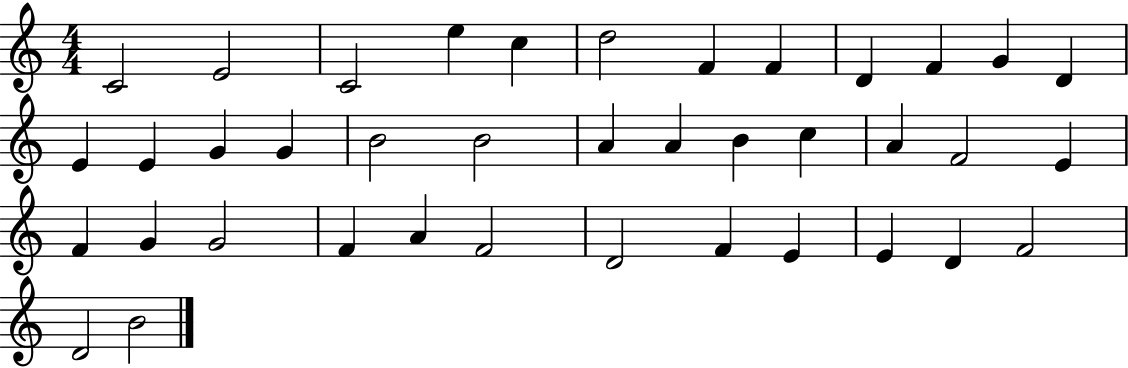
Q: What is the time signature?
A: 4/4